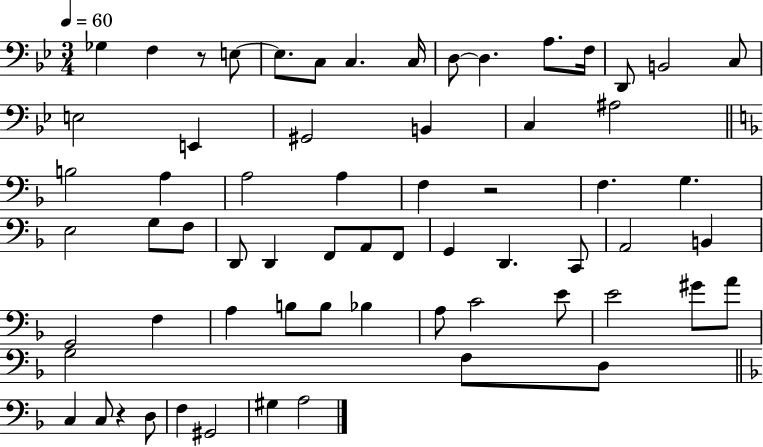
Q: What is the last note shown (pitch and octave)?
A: A3